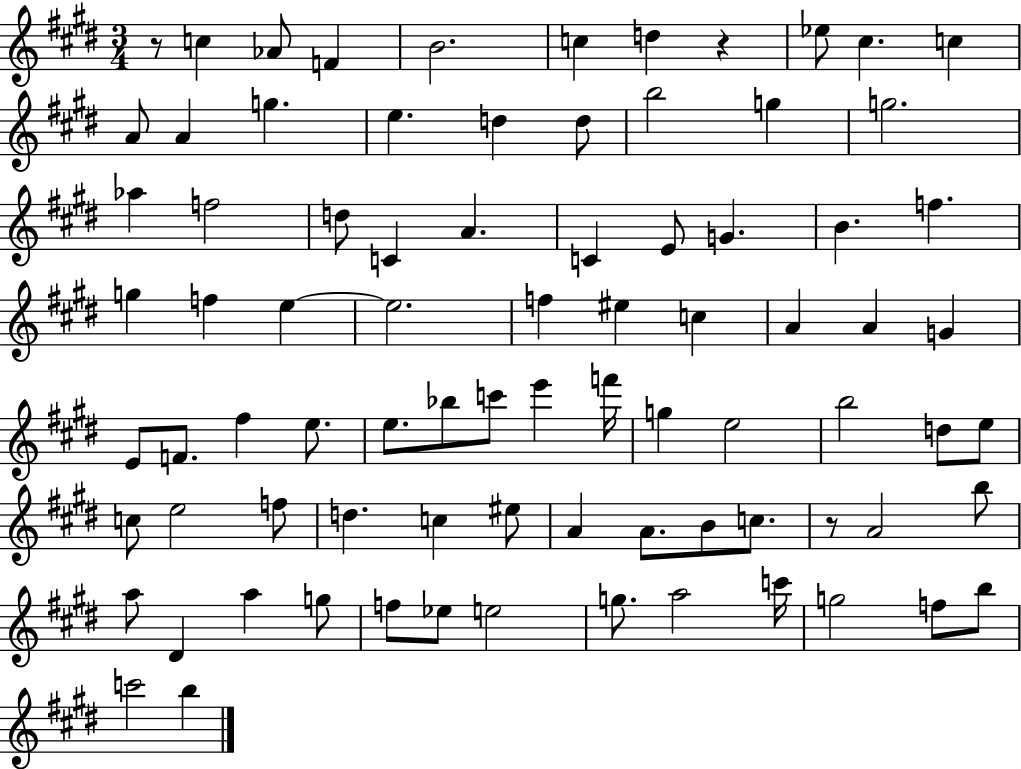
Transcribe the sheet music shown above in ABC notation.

X:1
T:
M:3/4
L:1/8
K:E
z =c2 _A =F2 | B6 | =c2 =d2 z2 | _e c3 =c2 |
A A2 =g3 | e3 =d2 =d | b4 =g2 | =g6 |
_a2 =f4 | =d =C2 A3 | =C2 E =G3 | B3 =f3 |
=g2 =f2 e2- | e6 | =f2 ^e2 =c2 | A2 A2 =G2 |
E =F3/2 ^f2 e3/2 | e3/2 _b =c' e'2 =f'/2 | =g2 e4 | b4 =d e |
=c e4 =f | =d3 =c2 ^e | A2 A3/2 B =c3/2 | z A4 b |
a D2 a2 =g | =f _e =e4 | =g3/2 a4 =c'/2 | =g4 =f b |
=c'4 b2 |]